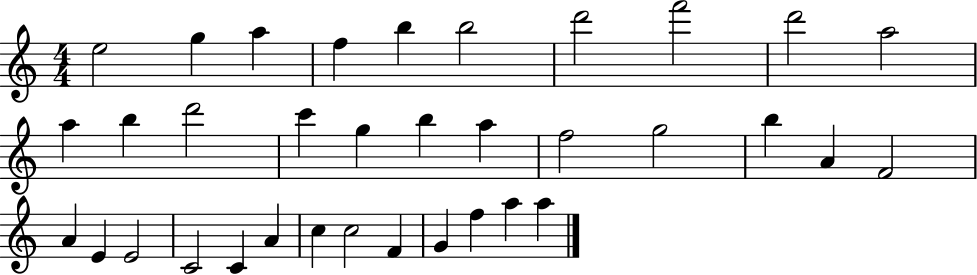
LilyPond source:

{
  \clef treble
  \numericTimeSignature
  \time 4/4
  \key c \major
  e''2 g''4 a''4 | f''4 b''4 b''2 | d'''2 f'''2 | d'''2 a''2 | \break a''4 b''4 d'''2 | c'''4 g''4 b''4 a''4 | f''2 g''2 | b''4 a'4 f'2 | \break a'4 e'4 e'2 | c'2 c'4 a'4 | c''4 c''2 f'4 | g'4 f''4 a''4 a''4 | \break \bar "|."
}